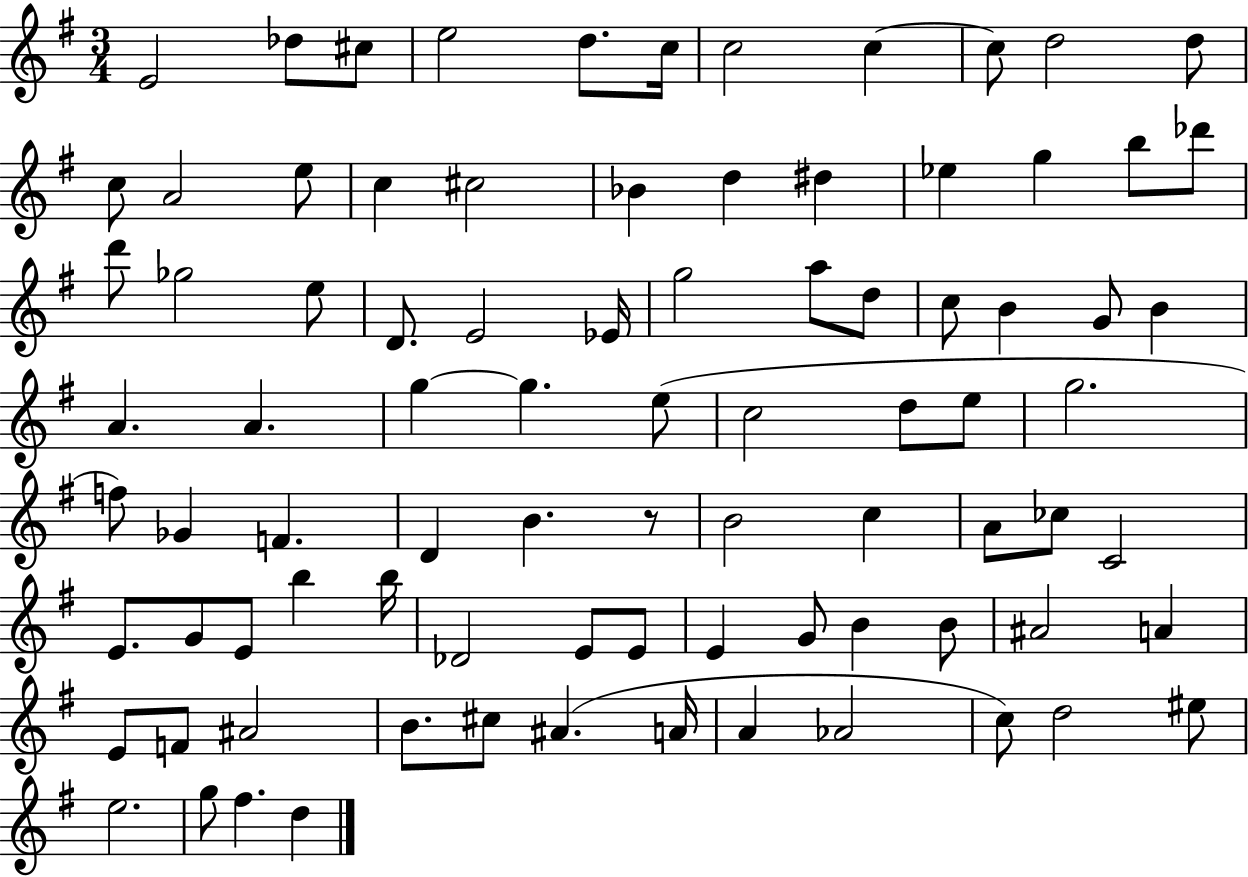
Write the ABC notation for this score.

X:1
T:
M:3/4
L:1/8
K:G
E4 _d ^c | e4 d3/2 c/2 | c4 c2- | c d4 d |
c A4 e | c2 ^c4 | _B2 d2 ^d2 | _e2 g2 b _d' |
d' _g4 e | D3/2 E4 _E/2 | g4 a d | c B2 G B2 |
A3 A3 | g2- g3 (e | c4 d e | g6 |
=f) _G2 =F3 | D2 B3 z | B4 c2 | A _c =C4 |
E3/2 G E b2 b/2 | _D4 E E | E2 G B2 B | ^A4 =A2 |
E =F ^A4 | B3/2 ^c (^A3 =A/2 | A2 _A4 | c) d4 ^e |
e6 | g f3 d2 |]